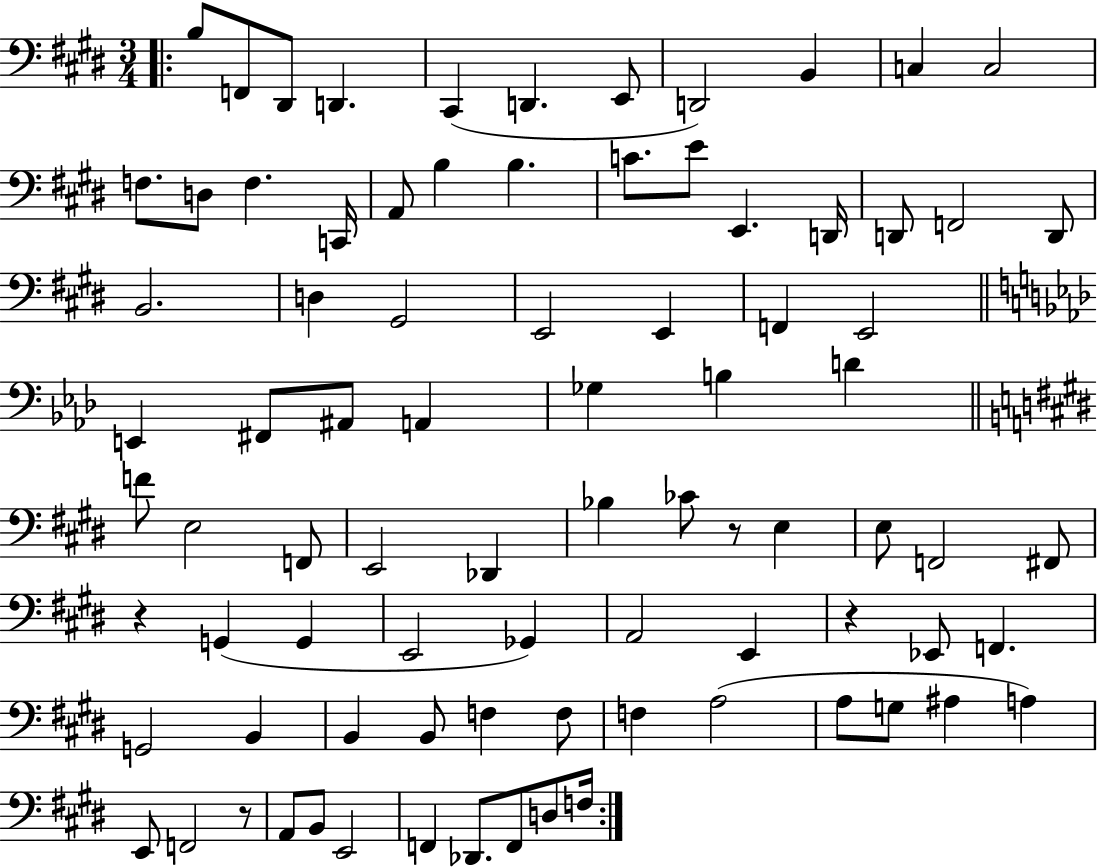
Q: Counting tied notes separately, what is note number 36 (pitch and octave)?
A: A2